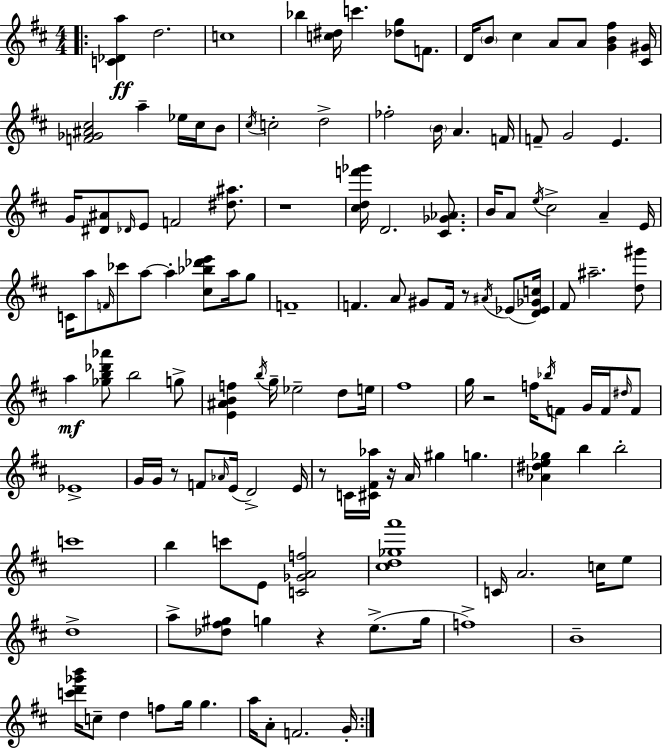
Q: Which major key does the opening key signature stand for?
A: D major